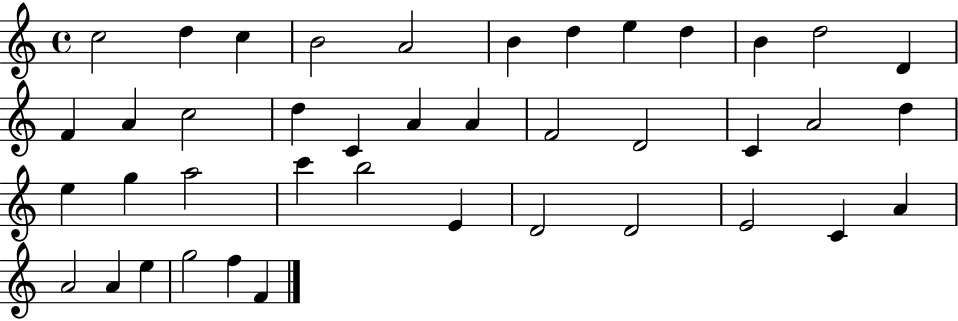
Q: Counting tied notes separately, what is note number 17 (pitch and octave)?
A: C4